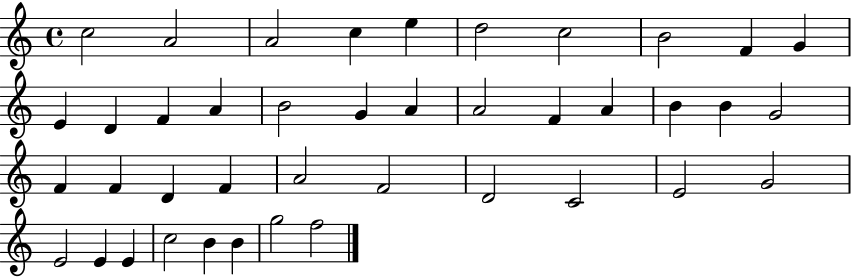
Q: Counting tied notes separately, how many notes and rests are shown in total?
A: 41